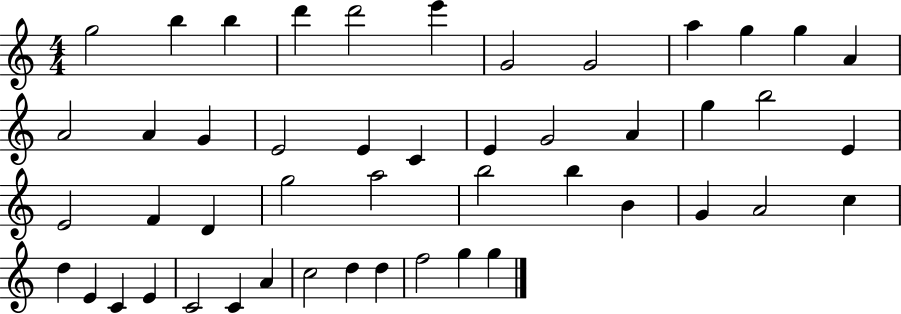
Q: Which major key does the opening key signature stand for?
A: C major